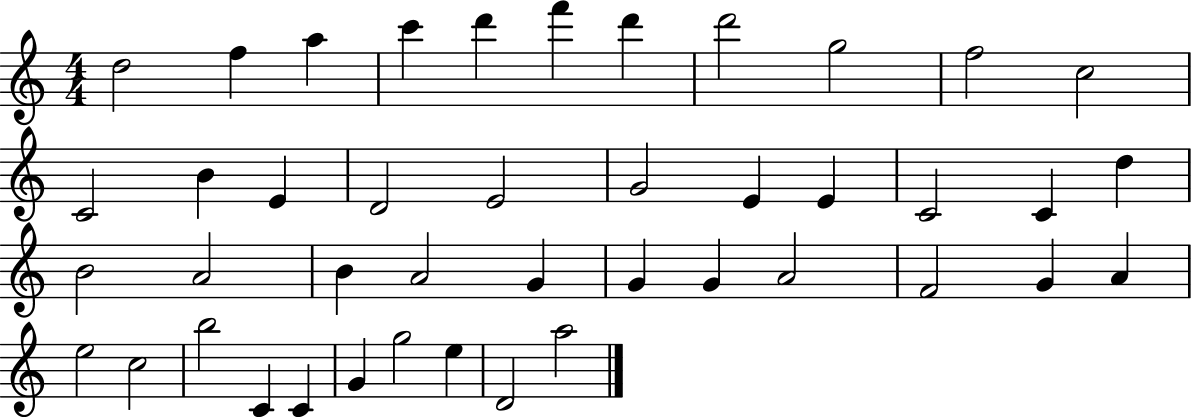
D5/h F5/q A5/q C6/q D6/q F6/q D6/q D6/h G5/h F5/h C5/h C4/h B4/q E4/q D4/h E4/h G4/h E4/q E4/q C4/h C4/q D5/q B4/h A4/h B4/q A4/h G4/q G4/q G4/q A4/h F4/h G4/q A4/q E5/h C5/h B5/h C4/q C4/q G4/q G5/h E5/q D4/h A5/h